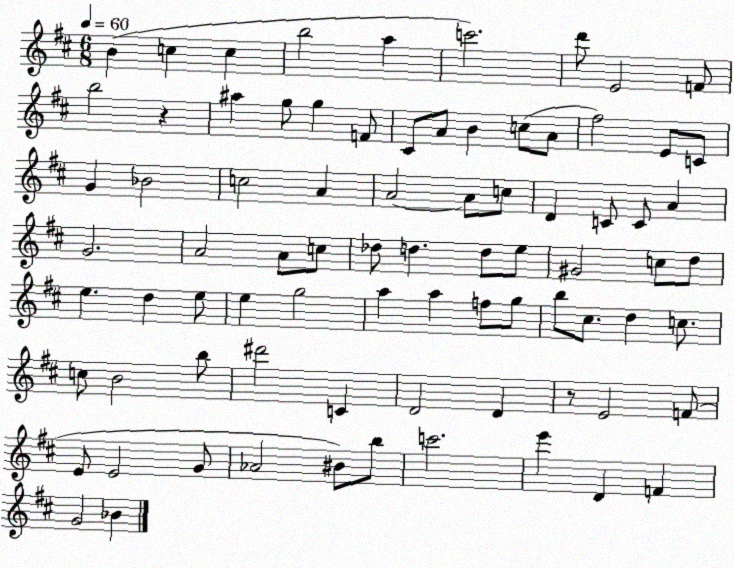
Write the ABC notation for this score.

X:1
T:
M:6/8
L:1/8
Q:1/4=60
K:D
(B2 =c2 =c2 | b4 a2 | =c'6) | d' E4 =F |
b4 z2 | ^a2 g g2 =F | C A B2 (=c A | f4) E =C |
G2 _B4 | =c4 A2 | A4- A =c | D2 =C =C A2 |
G6 | A4 A =c | _d =d3 =d e | ^G4 =c d |
e3 d2 e | e2 g4 | a2 a2 =f g | b c3/2 d2 =c3/2 |
=c B4 b | ^d'4 =C2 | D4 D2 | z E4 (=F |
E E4 G | _A4 ^B) =b | =c'6 | e'2 D2 =F2 |
G4 _B2 |]